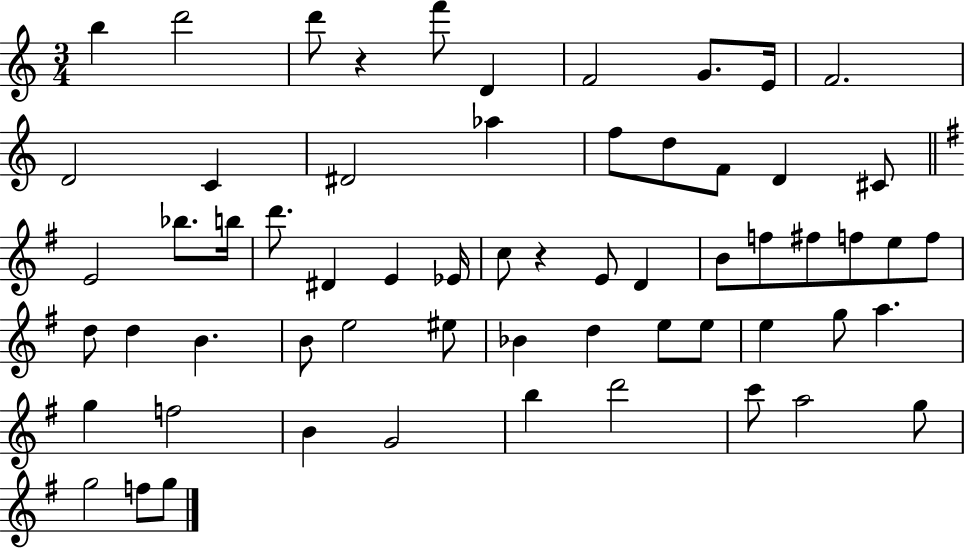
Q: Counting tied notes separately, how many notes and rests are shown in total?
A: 61